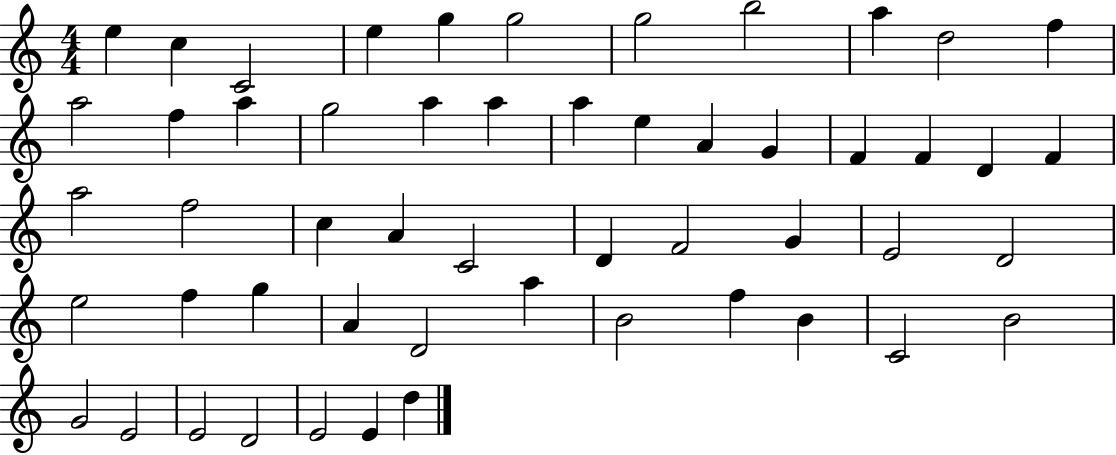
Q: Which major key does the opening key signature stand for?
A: C major